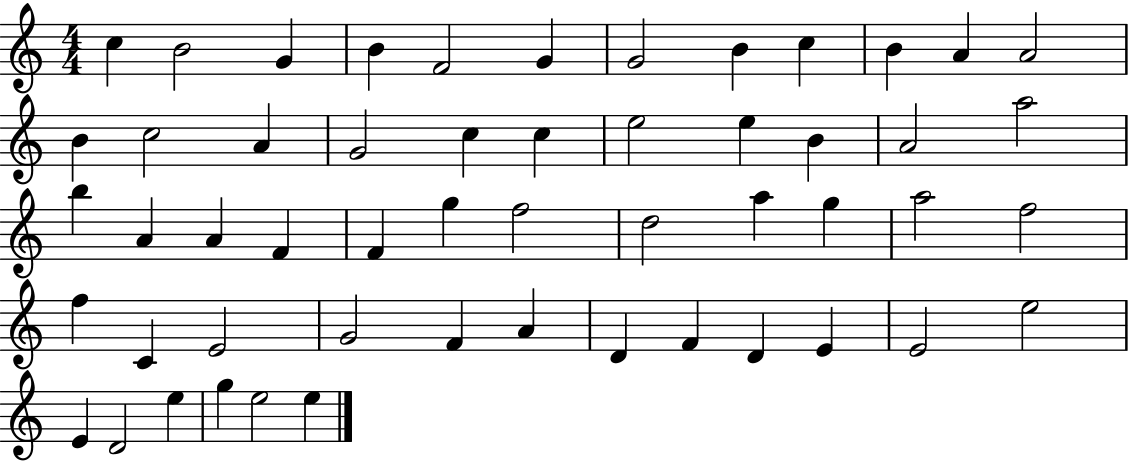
{
  \clef treble
  \numericTimeSignature
  \time 4/4
  \key c \major
  c''4 b'2 g'4 | b'4 f'2 g'4 | g'2 b'4 c''4 | b'4 a'4 a'2 | \break b'4 c''2 a'4 | g'2 c''4 c''4 | e''2 e''4 b'4 | a'2 a''2 | \break b''4 a'4 a'4 f'4 | f'4 g''4 f''2 | d''2 a''4 g''4 | a''2 f''2 | \break f''4 c'4 e'2 | g'2 f'4 a'4 | d'4 f'4 d'4 e'4 | e'2 e''2 | \break e'4 d'2 e''4 | g''4 e''2 e''4 | \bar "|."
}